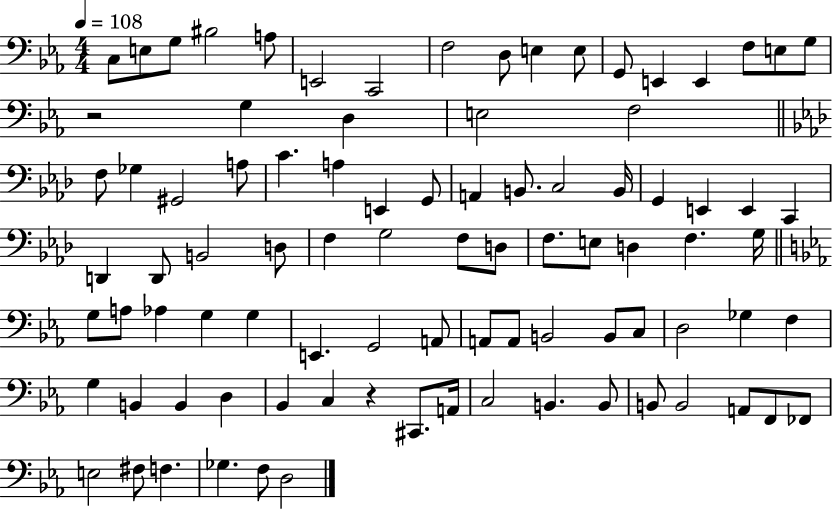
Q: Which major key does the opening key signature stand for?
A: Eb major